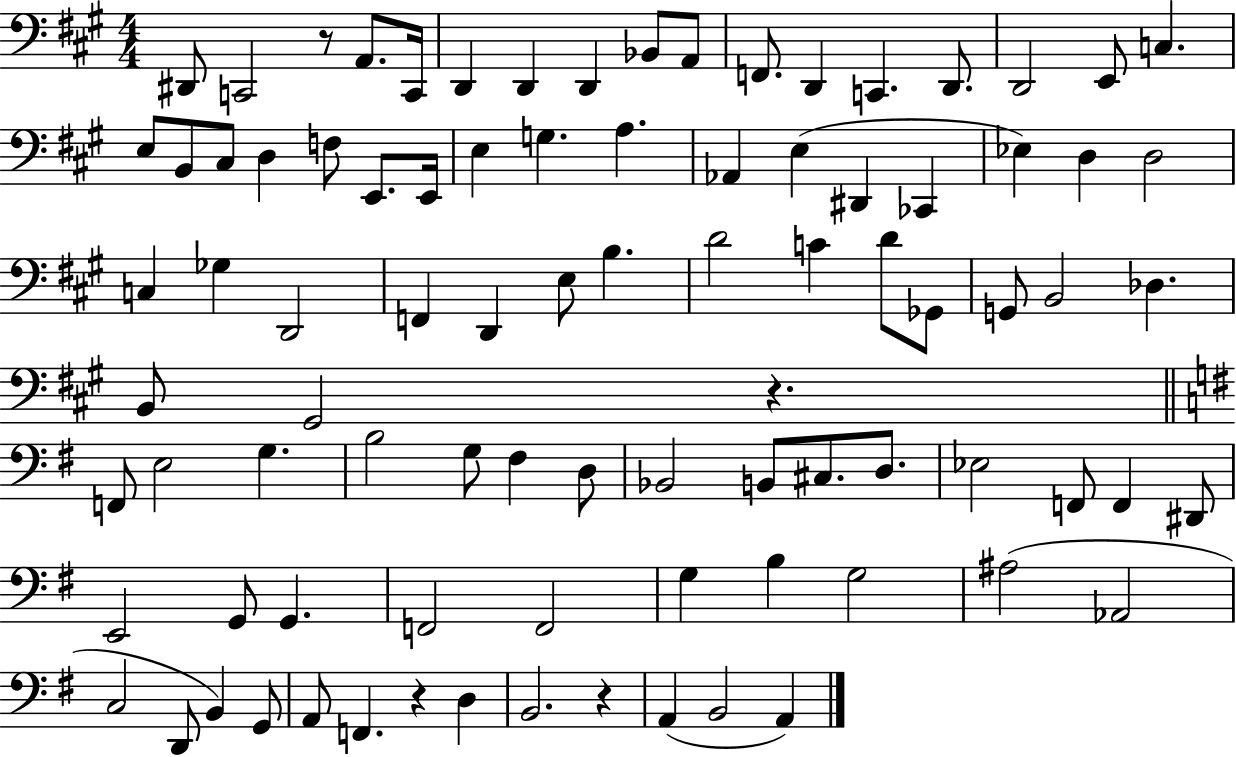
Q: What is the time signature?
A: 4/4